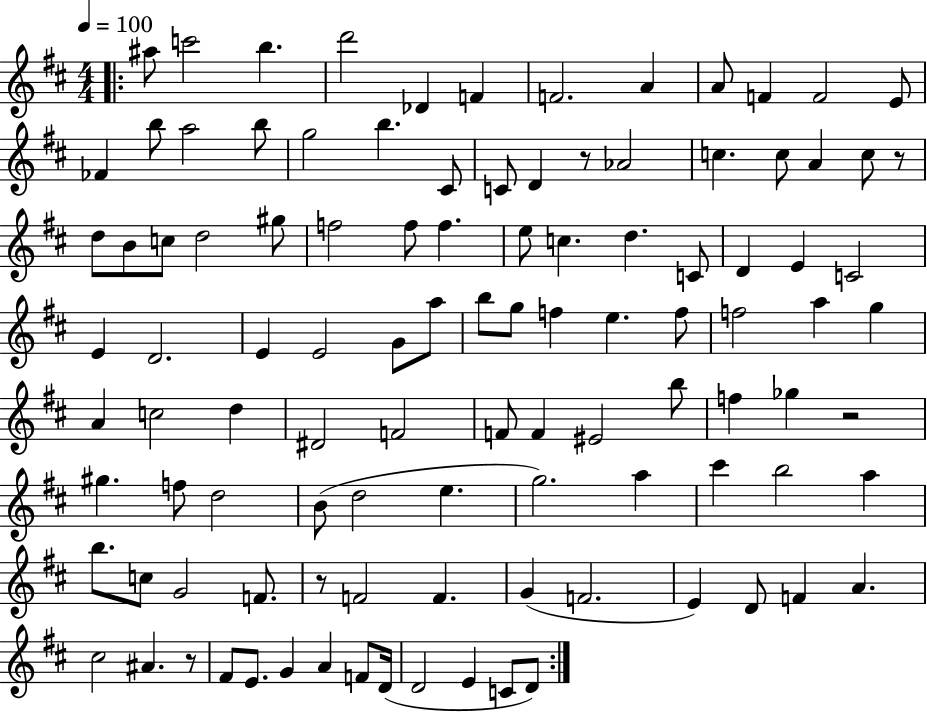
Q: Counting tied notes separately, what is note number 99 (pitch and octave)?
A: E4